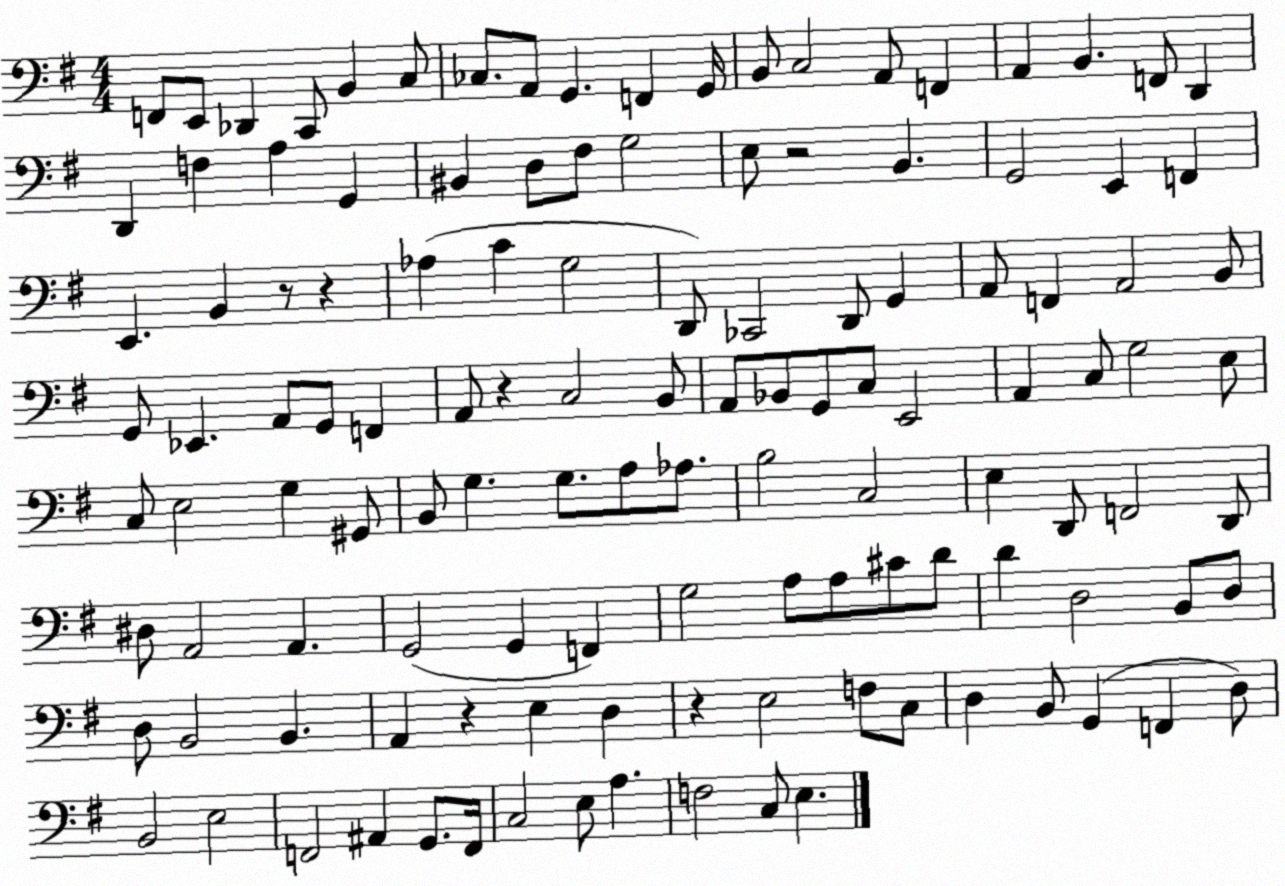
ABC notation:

X:1
T:
M:4/4
L:1/8
K:G clef=bass
=F,, E,, _D,,2 C,, B,,2 C, | _C,3/2 A,, G,,3 =F,,2 G,,/2 | B,, C,4 A,, =F,,2 | A,,2 B,,3 =F,, D,,2 |
D,,2 =F,2 A,2 G,,2 | ^B,,2 D, F, G,4 | E, z4 B,,3 | G,,4 E,,2 =F,,2 |
E,,3 B,,2 z z2 | (_A,2 C2 G,4 | D,,) _C,,4 D,, G,,2 | A,, =F,,2 A,,4 B,, |
G,, _E,,3 A,, G,, =F,,2 | A,, z2 C,4 B,, | A,, _B,, G,, C, E,,4 | A,,2 C, G,4 E, |
C, E,4 G,2 ^G,, | B,, G,3 G,3/2 A, _A,3/2 | B,4 C,4 | E,2 D,, =F,,4 D,, |
^D, A,,4 A,,3 | (G,,4 G,,2 =F,,2) | G,4 A, A, ^C D | D2 D,4 B,, D, |
D, B,,4 B,,3 | A,,2 z2 E,2 D,2 | z2 E,4 =F, C, | D,2 B,, (G,,2 =F,,2 D,) |
B,,4 E,4 | =F,,4 ^A,,2 G,,3/2 =F,,/2 | C,4 E, A,3 | =F,4 C, E,3 |]